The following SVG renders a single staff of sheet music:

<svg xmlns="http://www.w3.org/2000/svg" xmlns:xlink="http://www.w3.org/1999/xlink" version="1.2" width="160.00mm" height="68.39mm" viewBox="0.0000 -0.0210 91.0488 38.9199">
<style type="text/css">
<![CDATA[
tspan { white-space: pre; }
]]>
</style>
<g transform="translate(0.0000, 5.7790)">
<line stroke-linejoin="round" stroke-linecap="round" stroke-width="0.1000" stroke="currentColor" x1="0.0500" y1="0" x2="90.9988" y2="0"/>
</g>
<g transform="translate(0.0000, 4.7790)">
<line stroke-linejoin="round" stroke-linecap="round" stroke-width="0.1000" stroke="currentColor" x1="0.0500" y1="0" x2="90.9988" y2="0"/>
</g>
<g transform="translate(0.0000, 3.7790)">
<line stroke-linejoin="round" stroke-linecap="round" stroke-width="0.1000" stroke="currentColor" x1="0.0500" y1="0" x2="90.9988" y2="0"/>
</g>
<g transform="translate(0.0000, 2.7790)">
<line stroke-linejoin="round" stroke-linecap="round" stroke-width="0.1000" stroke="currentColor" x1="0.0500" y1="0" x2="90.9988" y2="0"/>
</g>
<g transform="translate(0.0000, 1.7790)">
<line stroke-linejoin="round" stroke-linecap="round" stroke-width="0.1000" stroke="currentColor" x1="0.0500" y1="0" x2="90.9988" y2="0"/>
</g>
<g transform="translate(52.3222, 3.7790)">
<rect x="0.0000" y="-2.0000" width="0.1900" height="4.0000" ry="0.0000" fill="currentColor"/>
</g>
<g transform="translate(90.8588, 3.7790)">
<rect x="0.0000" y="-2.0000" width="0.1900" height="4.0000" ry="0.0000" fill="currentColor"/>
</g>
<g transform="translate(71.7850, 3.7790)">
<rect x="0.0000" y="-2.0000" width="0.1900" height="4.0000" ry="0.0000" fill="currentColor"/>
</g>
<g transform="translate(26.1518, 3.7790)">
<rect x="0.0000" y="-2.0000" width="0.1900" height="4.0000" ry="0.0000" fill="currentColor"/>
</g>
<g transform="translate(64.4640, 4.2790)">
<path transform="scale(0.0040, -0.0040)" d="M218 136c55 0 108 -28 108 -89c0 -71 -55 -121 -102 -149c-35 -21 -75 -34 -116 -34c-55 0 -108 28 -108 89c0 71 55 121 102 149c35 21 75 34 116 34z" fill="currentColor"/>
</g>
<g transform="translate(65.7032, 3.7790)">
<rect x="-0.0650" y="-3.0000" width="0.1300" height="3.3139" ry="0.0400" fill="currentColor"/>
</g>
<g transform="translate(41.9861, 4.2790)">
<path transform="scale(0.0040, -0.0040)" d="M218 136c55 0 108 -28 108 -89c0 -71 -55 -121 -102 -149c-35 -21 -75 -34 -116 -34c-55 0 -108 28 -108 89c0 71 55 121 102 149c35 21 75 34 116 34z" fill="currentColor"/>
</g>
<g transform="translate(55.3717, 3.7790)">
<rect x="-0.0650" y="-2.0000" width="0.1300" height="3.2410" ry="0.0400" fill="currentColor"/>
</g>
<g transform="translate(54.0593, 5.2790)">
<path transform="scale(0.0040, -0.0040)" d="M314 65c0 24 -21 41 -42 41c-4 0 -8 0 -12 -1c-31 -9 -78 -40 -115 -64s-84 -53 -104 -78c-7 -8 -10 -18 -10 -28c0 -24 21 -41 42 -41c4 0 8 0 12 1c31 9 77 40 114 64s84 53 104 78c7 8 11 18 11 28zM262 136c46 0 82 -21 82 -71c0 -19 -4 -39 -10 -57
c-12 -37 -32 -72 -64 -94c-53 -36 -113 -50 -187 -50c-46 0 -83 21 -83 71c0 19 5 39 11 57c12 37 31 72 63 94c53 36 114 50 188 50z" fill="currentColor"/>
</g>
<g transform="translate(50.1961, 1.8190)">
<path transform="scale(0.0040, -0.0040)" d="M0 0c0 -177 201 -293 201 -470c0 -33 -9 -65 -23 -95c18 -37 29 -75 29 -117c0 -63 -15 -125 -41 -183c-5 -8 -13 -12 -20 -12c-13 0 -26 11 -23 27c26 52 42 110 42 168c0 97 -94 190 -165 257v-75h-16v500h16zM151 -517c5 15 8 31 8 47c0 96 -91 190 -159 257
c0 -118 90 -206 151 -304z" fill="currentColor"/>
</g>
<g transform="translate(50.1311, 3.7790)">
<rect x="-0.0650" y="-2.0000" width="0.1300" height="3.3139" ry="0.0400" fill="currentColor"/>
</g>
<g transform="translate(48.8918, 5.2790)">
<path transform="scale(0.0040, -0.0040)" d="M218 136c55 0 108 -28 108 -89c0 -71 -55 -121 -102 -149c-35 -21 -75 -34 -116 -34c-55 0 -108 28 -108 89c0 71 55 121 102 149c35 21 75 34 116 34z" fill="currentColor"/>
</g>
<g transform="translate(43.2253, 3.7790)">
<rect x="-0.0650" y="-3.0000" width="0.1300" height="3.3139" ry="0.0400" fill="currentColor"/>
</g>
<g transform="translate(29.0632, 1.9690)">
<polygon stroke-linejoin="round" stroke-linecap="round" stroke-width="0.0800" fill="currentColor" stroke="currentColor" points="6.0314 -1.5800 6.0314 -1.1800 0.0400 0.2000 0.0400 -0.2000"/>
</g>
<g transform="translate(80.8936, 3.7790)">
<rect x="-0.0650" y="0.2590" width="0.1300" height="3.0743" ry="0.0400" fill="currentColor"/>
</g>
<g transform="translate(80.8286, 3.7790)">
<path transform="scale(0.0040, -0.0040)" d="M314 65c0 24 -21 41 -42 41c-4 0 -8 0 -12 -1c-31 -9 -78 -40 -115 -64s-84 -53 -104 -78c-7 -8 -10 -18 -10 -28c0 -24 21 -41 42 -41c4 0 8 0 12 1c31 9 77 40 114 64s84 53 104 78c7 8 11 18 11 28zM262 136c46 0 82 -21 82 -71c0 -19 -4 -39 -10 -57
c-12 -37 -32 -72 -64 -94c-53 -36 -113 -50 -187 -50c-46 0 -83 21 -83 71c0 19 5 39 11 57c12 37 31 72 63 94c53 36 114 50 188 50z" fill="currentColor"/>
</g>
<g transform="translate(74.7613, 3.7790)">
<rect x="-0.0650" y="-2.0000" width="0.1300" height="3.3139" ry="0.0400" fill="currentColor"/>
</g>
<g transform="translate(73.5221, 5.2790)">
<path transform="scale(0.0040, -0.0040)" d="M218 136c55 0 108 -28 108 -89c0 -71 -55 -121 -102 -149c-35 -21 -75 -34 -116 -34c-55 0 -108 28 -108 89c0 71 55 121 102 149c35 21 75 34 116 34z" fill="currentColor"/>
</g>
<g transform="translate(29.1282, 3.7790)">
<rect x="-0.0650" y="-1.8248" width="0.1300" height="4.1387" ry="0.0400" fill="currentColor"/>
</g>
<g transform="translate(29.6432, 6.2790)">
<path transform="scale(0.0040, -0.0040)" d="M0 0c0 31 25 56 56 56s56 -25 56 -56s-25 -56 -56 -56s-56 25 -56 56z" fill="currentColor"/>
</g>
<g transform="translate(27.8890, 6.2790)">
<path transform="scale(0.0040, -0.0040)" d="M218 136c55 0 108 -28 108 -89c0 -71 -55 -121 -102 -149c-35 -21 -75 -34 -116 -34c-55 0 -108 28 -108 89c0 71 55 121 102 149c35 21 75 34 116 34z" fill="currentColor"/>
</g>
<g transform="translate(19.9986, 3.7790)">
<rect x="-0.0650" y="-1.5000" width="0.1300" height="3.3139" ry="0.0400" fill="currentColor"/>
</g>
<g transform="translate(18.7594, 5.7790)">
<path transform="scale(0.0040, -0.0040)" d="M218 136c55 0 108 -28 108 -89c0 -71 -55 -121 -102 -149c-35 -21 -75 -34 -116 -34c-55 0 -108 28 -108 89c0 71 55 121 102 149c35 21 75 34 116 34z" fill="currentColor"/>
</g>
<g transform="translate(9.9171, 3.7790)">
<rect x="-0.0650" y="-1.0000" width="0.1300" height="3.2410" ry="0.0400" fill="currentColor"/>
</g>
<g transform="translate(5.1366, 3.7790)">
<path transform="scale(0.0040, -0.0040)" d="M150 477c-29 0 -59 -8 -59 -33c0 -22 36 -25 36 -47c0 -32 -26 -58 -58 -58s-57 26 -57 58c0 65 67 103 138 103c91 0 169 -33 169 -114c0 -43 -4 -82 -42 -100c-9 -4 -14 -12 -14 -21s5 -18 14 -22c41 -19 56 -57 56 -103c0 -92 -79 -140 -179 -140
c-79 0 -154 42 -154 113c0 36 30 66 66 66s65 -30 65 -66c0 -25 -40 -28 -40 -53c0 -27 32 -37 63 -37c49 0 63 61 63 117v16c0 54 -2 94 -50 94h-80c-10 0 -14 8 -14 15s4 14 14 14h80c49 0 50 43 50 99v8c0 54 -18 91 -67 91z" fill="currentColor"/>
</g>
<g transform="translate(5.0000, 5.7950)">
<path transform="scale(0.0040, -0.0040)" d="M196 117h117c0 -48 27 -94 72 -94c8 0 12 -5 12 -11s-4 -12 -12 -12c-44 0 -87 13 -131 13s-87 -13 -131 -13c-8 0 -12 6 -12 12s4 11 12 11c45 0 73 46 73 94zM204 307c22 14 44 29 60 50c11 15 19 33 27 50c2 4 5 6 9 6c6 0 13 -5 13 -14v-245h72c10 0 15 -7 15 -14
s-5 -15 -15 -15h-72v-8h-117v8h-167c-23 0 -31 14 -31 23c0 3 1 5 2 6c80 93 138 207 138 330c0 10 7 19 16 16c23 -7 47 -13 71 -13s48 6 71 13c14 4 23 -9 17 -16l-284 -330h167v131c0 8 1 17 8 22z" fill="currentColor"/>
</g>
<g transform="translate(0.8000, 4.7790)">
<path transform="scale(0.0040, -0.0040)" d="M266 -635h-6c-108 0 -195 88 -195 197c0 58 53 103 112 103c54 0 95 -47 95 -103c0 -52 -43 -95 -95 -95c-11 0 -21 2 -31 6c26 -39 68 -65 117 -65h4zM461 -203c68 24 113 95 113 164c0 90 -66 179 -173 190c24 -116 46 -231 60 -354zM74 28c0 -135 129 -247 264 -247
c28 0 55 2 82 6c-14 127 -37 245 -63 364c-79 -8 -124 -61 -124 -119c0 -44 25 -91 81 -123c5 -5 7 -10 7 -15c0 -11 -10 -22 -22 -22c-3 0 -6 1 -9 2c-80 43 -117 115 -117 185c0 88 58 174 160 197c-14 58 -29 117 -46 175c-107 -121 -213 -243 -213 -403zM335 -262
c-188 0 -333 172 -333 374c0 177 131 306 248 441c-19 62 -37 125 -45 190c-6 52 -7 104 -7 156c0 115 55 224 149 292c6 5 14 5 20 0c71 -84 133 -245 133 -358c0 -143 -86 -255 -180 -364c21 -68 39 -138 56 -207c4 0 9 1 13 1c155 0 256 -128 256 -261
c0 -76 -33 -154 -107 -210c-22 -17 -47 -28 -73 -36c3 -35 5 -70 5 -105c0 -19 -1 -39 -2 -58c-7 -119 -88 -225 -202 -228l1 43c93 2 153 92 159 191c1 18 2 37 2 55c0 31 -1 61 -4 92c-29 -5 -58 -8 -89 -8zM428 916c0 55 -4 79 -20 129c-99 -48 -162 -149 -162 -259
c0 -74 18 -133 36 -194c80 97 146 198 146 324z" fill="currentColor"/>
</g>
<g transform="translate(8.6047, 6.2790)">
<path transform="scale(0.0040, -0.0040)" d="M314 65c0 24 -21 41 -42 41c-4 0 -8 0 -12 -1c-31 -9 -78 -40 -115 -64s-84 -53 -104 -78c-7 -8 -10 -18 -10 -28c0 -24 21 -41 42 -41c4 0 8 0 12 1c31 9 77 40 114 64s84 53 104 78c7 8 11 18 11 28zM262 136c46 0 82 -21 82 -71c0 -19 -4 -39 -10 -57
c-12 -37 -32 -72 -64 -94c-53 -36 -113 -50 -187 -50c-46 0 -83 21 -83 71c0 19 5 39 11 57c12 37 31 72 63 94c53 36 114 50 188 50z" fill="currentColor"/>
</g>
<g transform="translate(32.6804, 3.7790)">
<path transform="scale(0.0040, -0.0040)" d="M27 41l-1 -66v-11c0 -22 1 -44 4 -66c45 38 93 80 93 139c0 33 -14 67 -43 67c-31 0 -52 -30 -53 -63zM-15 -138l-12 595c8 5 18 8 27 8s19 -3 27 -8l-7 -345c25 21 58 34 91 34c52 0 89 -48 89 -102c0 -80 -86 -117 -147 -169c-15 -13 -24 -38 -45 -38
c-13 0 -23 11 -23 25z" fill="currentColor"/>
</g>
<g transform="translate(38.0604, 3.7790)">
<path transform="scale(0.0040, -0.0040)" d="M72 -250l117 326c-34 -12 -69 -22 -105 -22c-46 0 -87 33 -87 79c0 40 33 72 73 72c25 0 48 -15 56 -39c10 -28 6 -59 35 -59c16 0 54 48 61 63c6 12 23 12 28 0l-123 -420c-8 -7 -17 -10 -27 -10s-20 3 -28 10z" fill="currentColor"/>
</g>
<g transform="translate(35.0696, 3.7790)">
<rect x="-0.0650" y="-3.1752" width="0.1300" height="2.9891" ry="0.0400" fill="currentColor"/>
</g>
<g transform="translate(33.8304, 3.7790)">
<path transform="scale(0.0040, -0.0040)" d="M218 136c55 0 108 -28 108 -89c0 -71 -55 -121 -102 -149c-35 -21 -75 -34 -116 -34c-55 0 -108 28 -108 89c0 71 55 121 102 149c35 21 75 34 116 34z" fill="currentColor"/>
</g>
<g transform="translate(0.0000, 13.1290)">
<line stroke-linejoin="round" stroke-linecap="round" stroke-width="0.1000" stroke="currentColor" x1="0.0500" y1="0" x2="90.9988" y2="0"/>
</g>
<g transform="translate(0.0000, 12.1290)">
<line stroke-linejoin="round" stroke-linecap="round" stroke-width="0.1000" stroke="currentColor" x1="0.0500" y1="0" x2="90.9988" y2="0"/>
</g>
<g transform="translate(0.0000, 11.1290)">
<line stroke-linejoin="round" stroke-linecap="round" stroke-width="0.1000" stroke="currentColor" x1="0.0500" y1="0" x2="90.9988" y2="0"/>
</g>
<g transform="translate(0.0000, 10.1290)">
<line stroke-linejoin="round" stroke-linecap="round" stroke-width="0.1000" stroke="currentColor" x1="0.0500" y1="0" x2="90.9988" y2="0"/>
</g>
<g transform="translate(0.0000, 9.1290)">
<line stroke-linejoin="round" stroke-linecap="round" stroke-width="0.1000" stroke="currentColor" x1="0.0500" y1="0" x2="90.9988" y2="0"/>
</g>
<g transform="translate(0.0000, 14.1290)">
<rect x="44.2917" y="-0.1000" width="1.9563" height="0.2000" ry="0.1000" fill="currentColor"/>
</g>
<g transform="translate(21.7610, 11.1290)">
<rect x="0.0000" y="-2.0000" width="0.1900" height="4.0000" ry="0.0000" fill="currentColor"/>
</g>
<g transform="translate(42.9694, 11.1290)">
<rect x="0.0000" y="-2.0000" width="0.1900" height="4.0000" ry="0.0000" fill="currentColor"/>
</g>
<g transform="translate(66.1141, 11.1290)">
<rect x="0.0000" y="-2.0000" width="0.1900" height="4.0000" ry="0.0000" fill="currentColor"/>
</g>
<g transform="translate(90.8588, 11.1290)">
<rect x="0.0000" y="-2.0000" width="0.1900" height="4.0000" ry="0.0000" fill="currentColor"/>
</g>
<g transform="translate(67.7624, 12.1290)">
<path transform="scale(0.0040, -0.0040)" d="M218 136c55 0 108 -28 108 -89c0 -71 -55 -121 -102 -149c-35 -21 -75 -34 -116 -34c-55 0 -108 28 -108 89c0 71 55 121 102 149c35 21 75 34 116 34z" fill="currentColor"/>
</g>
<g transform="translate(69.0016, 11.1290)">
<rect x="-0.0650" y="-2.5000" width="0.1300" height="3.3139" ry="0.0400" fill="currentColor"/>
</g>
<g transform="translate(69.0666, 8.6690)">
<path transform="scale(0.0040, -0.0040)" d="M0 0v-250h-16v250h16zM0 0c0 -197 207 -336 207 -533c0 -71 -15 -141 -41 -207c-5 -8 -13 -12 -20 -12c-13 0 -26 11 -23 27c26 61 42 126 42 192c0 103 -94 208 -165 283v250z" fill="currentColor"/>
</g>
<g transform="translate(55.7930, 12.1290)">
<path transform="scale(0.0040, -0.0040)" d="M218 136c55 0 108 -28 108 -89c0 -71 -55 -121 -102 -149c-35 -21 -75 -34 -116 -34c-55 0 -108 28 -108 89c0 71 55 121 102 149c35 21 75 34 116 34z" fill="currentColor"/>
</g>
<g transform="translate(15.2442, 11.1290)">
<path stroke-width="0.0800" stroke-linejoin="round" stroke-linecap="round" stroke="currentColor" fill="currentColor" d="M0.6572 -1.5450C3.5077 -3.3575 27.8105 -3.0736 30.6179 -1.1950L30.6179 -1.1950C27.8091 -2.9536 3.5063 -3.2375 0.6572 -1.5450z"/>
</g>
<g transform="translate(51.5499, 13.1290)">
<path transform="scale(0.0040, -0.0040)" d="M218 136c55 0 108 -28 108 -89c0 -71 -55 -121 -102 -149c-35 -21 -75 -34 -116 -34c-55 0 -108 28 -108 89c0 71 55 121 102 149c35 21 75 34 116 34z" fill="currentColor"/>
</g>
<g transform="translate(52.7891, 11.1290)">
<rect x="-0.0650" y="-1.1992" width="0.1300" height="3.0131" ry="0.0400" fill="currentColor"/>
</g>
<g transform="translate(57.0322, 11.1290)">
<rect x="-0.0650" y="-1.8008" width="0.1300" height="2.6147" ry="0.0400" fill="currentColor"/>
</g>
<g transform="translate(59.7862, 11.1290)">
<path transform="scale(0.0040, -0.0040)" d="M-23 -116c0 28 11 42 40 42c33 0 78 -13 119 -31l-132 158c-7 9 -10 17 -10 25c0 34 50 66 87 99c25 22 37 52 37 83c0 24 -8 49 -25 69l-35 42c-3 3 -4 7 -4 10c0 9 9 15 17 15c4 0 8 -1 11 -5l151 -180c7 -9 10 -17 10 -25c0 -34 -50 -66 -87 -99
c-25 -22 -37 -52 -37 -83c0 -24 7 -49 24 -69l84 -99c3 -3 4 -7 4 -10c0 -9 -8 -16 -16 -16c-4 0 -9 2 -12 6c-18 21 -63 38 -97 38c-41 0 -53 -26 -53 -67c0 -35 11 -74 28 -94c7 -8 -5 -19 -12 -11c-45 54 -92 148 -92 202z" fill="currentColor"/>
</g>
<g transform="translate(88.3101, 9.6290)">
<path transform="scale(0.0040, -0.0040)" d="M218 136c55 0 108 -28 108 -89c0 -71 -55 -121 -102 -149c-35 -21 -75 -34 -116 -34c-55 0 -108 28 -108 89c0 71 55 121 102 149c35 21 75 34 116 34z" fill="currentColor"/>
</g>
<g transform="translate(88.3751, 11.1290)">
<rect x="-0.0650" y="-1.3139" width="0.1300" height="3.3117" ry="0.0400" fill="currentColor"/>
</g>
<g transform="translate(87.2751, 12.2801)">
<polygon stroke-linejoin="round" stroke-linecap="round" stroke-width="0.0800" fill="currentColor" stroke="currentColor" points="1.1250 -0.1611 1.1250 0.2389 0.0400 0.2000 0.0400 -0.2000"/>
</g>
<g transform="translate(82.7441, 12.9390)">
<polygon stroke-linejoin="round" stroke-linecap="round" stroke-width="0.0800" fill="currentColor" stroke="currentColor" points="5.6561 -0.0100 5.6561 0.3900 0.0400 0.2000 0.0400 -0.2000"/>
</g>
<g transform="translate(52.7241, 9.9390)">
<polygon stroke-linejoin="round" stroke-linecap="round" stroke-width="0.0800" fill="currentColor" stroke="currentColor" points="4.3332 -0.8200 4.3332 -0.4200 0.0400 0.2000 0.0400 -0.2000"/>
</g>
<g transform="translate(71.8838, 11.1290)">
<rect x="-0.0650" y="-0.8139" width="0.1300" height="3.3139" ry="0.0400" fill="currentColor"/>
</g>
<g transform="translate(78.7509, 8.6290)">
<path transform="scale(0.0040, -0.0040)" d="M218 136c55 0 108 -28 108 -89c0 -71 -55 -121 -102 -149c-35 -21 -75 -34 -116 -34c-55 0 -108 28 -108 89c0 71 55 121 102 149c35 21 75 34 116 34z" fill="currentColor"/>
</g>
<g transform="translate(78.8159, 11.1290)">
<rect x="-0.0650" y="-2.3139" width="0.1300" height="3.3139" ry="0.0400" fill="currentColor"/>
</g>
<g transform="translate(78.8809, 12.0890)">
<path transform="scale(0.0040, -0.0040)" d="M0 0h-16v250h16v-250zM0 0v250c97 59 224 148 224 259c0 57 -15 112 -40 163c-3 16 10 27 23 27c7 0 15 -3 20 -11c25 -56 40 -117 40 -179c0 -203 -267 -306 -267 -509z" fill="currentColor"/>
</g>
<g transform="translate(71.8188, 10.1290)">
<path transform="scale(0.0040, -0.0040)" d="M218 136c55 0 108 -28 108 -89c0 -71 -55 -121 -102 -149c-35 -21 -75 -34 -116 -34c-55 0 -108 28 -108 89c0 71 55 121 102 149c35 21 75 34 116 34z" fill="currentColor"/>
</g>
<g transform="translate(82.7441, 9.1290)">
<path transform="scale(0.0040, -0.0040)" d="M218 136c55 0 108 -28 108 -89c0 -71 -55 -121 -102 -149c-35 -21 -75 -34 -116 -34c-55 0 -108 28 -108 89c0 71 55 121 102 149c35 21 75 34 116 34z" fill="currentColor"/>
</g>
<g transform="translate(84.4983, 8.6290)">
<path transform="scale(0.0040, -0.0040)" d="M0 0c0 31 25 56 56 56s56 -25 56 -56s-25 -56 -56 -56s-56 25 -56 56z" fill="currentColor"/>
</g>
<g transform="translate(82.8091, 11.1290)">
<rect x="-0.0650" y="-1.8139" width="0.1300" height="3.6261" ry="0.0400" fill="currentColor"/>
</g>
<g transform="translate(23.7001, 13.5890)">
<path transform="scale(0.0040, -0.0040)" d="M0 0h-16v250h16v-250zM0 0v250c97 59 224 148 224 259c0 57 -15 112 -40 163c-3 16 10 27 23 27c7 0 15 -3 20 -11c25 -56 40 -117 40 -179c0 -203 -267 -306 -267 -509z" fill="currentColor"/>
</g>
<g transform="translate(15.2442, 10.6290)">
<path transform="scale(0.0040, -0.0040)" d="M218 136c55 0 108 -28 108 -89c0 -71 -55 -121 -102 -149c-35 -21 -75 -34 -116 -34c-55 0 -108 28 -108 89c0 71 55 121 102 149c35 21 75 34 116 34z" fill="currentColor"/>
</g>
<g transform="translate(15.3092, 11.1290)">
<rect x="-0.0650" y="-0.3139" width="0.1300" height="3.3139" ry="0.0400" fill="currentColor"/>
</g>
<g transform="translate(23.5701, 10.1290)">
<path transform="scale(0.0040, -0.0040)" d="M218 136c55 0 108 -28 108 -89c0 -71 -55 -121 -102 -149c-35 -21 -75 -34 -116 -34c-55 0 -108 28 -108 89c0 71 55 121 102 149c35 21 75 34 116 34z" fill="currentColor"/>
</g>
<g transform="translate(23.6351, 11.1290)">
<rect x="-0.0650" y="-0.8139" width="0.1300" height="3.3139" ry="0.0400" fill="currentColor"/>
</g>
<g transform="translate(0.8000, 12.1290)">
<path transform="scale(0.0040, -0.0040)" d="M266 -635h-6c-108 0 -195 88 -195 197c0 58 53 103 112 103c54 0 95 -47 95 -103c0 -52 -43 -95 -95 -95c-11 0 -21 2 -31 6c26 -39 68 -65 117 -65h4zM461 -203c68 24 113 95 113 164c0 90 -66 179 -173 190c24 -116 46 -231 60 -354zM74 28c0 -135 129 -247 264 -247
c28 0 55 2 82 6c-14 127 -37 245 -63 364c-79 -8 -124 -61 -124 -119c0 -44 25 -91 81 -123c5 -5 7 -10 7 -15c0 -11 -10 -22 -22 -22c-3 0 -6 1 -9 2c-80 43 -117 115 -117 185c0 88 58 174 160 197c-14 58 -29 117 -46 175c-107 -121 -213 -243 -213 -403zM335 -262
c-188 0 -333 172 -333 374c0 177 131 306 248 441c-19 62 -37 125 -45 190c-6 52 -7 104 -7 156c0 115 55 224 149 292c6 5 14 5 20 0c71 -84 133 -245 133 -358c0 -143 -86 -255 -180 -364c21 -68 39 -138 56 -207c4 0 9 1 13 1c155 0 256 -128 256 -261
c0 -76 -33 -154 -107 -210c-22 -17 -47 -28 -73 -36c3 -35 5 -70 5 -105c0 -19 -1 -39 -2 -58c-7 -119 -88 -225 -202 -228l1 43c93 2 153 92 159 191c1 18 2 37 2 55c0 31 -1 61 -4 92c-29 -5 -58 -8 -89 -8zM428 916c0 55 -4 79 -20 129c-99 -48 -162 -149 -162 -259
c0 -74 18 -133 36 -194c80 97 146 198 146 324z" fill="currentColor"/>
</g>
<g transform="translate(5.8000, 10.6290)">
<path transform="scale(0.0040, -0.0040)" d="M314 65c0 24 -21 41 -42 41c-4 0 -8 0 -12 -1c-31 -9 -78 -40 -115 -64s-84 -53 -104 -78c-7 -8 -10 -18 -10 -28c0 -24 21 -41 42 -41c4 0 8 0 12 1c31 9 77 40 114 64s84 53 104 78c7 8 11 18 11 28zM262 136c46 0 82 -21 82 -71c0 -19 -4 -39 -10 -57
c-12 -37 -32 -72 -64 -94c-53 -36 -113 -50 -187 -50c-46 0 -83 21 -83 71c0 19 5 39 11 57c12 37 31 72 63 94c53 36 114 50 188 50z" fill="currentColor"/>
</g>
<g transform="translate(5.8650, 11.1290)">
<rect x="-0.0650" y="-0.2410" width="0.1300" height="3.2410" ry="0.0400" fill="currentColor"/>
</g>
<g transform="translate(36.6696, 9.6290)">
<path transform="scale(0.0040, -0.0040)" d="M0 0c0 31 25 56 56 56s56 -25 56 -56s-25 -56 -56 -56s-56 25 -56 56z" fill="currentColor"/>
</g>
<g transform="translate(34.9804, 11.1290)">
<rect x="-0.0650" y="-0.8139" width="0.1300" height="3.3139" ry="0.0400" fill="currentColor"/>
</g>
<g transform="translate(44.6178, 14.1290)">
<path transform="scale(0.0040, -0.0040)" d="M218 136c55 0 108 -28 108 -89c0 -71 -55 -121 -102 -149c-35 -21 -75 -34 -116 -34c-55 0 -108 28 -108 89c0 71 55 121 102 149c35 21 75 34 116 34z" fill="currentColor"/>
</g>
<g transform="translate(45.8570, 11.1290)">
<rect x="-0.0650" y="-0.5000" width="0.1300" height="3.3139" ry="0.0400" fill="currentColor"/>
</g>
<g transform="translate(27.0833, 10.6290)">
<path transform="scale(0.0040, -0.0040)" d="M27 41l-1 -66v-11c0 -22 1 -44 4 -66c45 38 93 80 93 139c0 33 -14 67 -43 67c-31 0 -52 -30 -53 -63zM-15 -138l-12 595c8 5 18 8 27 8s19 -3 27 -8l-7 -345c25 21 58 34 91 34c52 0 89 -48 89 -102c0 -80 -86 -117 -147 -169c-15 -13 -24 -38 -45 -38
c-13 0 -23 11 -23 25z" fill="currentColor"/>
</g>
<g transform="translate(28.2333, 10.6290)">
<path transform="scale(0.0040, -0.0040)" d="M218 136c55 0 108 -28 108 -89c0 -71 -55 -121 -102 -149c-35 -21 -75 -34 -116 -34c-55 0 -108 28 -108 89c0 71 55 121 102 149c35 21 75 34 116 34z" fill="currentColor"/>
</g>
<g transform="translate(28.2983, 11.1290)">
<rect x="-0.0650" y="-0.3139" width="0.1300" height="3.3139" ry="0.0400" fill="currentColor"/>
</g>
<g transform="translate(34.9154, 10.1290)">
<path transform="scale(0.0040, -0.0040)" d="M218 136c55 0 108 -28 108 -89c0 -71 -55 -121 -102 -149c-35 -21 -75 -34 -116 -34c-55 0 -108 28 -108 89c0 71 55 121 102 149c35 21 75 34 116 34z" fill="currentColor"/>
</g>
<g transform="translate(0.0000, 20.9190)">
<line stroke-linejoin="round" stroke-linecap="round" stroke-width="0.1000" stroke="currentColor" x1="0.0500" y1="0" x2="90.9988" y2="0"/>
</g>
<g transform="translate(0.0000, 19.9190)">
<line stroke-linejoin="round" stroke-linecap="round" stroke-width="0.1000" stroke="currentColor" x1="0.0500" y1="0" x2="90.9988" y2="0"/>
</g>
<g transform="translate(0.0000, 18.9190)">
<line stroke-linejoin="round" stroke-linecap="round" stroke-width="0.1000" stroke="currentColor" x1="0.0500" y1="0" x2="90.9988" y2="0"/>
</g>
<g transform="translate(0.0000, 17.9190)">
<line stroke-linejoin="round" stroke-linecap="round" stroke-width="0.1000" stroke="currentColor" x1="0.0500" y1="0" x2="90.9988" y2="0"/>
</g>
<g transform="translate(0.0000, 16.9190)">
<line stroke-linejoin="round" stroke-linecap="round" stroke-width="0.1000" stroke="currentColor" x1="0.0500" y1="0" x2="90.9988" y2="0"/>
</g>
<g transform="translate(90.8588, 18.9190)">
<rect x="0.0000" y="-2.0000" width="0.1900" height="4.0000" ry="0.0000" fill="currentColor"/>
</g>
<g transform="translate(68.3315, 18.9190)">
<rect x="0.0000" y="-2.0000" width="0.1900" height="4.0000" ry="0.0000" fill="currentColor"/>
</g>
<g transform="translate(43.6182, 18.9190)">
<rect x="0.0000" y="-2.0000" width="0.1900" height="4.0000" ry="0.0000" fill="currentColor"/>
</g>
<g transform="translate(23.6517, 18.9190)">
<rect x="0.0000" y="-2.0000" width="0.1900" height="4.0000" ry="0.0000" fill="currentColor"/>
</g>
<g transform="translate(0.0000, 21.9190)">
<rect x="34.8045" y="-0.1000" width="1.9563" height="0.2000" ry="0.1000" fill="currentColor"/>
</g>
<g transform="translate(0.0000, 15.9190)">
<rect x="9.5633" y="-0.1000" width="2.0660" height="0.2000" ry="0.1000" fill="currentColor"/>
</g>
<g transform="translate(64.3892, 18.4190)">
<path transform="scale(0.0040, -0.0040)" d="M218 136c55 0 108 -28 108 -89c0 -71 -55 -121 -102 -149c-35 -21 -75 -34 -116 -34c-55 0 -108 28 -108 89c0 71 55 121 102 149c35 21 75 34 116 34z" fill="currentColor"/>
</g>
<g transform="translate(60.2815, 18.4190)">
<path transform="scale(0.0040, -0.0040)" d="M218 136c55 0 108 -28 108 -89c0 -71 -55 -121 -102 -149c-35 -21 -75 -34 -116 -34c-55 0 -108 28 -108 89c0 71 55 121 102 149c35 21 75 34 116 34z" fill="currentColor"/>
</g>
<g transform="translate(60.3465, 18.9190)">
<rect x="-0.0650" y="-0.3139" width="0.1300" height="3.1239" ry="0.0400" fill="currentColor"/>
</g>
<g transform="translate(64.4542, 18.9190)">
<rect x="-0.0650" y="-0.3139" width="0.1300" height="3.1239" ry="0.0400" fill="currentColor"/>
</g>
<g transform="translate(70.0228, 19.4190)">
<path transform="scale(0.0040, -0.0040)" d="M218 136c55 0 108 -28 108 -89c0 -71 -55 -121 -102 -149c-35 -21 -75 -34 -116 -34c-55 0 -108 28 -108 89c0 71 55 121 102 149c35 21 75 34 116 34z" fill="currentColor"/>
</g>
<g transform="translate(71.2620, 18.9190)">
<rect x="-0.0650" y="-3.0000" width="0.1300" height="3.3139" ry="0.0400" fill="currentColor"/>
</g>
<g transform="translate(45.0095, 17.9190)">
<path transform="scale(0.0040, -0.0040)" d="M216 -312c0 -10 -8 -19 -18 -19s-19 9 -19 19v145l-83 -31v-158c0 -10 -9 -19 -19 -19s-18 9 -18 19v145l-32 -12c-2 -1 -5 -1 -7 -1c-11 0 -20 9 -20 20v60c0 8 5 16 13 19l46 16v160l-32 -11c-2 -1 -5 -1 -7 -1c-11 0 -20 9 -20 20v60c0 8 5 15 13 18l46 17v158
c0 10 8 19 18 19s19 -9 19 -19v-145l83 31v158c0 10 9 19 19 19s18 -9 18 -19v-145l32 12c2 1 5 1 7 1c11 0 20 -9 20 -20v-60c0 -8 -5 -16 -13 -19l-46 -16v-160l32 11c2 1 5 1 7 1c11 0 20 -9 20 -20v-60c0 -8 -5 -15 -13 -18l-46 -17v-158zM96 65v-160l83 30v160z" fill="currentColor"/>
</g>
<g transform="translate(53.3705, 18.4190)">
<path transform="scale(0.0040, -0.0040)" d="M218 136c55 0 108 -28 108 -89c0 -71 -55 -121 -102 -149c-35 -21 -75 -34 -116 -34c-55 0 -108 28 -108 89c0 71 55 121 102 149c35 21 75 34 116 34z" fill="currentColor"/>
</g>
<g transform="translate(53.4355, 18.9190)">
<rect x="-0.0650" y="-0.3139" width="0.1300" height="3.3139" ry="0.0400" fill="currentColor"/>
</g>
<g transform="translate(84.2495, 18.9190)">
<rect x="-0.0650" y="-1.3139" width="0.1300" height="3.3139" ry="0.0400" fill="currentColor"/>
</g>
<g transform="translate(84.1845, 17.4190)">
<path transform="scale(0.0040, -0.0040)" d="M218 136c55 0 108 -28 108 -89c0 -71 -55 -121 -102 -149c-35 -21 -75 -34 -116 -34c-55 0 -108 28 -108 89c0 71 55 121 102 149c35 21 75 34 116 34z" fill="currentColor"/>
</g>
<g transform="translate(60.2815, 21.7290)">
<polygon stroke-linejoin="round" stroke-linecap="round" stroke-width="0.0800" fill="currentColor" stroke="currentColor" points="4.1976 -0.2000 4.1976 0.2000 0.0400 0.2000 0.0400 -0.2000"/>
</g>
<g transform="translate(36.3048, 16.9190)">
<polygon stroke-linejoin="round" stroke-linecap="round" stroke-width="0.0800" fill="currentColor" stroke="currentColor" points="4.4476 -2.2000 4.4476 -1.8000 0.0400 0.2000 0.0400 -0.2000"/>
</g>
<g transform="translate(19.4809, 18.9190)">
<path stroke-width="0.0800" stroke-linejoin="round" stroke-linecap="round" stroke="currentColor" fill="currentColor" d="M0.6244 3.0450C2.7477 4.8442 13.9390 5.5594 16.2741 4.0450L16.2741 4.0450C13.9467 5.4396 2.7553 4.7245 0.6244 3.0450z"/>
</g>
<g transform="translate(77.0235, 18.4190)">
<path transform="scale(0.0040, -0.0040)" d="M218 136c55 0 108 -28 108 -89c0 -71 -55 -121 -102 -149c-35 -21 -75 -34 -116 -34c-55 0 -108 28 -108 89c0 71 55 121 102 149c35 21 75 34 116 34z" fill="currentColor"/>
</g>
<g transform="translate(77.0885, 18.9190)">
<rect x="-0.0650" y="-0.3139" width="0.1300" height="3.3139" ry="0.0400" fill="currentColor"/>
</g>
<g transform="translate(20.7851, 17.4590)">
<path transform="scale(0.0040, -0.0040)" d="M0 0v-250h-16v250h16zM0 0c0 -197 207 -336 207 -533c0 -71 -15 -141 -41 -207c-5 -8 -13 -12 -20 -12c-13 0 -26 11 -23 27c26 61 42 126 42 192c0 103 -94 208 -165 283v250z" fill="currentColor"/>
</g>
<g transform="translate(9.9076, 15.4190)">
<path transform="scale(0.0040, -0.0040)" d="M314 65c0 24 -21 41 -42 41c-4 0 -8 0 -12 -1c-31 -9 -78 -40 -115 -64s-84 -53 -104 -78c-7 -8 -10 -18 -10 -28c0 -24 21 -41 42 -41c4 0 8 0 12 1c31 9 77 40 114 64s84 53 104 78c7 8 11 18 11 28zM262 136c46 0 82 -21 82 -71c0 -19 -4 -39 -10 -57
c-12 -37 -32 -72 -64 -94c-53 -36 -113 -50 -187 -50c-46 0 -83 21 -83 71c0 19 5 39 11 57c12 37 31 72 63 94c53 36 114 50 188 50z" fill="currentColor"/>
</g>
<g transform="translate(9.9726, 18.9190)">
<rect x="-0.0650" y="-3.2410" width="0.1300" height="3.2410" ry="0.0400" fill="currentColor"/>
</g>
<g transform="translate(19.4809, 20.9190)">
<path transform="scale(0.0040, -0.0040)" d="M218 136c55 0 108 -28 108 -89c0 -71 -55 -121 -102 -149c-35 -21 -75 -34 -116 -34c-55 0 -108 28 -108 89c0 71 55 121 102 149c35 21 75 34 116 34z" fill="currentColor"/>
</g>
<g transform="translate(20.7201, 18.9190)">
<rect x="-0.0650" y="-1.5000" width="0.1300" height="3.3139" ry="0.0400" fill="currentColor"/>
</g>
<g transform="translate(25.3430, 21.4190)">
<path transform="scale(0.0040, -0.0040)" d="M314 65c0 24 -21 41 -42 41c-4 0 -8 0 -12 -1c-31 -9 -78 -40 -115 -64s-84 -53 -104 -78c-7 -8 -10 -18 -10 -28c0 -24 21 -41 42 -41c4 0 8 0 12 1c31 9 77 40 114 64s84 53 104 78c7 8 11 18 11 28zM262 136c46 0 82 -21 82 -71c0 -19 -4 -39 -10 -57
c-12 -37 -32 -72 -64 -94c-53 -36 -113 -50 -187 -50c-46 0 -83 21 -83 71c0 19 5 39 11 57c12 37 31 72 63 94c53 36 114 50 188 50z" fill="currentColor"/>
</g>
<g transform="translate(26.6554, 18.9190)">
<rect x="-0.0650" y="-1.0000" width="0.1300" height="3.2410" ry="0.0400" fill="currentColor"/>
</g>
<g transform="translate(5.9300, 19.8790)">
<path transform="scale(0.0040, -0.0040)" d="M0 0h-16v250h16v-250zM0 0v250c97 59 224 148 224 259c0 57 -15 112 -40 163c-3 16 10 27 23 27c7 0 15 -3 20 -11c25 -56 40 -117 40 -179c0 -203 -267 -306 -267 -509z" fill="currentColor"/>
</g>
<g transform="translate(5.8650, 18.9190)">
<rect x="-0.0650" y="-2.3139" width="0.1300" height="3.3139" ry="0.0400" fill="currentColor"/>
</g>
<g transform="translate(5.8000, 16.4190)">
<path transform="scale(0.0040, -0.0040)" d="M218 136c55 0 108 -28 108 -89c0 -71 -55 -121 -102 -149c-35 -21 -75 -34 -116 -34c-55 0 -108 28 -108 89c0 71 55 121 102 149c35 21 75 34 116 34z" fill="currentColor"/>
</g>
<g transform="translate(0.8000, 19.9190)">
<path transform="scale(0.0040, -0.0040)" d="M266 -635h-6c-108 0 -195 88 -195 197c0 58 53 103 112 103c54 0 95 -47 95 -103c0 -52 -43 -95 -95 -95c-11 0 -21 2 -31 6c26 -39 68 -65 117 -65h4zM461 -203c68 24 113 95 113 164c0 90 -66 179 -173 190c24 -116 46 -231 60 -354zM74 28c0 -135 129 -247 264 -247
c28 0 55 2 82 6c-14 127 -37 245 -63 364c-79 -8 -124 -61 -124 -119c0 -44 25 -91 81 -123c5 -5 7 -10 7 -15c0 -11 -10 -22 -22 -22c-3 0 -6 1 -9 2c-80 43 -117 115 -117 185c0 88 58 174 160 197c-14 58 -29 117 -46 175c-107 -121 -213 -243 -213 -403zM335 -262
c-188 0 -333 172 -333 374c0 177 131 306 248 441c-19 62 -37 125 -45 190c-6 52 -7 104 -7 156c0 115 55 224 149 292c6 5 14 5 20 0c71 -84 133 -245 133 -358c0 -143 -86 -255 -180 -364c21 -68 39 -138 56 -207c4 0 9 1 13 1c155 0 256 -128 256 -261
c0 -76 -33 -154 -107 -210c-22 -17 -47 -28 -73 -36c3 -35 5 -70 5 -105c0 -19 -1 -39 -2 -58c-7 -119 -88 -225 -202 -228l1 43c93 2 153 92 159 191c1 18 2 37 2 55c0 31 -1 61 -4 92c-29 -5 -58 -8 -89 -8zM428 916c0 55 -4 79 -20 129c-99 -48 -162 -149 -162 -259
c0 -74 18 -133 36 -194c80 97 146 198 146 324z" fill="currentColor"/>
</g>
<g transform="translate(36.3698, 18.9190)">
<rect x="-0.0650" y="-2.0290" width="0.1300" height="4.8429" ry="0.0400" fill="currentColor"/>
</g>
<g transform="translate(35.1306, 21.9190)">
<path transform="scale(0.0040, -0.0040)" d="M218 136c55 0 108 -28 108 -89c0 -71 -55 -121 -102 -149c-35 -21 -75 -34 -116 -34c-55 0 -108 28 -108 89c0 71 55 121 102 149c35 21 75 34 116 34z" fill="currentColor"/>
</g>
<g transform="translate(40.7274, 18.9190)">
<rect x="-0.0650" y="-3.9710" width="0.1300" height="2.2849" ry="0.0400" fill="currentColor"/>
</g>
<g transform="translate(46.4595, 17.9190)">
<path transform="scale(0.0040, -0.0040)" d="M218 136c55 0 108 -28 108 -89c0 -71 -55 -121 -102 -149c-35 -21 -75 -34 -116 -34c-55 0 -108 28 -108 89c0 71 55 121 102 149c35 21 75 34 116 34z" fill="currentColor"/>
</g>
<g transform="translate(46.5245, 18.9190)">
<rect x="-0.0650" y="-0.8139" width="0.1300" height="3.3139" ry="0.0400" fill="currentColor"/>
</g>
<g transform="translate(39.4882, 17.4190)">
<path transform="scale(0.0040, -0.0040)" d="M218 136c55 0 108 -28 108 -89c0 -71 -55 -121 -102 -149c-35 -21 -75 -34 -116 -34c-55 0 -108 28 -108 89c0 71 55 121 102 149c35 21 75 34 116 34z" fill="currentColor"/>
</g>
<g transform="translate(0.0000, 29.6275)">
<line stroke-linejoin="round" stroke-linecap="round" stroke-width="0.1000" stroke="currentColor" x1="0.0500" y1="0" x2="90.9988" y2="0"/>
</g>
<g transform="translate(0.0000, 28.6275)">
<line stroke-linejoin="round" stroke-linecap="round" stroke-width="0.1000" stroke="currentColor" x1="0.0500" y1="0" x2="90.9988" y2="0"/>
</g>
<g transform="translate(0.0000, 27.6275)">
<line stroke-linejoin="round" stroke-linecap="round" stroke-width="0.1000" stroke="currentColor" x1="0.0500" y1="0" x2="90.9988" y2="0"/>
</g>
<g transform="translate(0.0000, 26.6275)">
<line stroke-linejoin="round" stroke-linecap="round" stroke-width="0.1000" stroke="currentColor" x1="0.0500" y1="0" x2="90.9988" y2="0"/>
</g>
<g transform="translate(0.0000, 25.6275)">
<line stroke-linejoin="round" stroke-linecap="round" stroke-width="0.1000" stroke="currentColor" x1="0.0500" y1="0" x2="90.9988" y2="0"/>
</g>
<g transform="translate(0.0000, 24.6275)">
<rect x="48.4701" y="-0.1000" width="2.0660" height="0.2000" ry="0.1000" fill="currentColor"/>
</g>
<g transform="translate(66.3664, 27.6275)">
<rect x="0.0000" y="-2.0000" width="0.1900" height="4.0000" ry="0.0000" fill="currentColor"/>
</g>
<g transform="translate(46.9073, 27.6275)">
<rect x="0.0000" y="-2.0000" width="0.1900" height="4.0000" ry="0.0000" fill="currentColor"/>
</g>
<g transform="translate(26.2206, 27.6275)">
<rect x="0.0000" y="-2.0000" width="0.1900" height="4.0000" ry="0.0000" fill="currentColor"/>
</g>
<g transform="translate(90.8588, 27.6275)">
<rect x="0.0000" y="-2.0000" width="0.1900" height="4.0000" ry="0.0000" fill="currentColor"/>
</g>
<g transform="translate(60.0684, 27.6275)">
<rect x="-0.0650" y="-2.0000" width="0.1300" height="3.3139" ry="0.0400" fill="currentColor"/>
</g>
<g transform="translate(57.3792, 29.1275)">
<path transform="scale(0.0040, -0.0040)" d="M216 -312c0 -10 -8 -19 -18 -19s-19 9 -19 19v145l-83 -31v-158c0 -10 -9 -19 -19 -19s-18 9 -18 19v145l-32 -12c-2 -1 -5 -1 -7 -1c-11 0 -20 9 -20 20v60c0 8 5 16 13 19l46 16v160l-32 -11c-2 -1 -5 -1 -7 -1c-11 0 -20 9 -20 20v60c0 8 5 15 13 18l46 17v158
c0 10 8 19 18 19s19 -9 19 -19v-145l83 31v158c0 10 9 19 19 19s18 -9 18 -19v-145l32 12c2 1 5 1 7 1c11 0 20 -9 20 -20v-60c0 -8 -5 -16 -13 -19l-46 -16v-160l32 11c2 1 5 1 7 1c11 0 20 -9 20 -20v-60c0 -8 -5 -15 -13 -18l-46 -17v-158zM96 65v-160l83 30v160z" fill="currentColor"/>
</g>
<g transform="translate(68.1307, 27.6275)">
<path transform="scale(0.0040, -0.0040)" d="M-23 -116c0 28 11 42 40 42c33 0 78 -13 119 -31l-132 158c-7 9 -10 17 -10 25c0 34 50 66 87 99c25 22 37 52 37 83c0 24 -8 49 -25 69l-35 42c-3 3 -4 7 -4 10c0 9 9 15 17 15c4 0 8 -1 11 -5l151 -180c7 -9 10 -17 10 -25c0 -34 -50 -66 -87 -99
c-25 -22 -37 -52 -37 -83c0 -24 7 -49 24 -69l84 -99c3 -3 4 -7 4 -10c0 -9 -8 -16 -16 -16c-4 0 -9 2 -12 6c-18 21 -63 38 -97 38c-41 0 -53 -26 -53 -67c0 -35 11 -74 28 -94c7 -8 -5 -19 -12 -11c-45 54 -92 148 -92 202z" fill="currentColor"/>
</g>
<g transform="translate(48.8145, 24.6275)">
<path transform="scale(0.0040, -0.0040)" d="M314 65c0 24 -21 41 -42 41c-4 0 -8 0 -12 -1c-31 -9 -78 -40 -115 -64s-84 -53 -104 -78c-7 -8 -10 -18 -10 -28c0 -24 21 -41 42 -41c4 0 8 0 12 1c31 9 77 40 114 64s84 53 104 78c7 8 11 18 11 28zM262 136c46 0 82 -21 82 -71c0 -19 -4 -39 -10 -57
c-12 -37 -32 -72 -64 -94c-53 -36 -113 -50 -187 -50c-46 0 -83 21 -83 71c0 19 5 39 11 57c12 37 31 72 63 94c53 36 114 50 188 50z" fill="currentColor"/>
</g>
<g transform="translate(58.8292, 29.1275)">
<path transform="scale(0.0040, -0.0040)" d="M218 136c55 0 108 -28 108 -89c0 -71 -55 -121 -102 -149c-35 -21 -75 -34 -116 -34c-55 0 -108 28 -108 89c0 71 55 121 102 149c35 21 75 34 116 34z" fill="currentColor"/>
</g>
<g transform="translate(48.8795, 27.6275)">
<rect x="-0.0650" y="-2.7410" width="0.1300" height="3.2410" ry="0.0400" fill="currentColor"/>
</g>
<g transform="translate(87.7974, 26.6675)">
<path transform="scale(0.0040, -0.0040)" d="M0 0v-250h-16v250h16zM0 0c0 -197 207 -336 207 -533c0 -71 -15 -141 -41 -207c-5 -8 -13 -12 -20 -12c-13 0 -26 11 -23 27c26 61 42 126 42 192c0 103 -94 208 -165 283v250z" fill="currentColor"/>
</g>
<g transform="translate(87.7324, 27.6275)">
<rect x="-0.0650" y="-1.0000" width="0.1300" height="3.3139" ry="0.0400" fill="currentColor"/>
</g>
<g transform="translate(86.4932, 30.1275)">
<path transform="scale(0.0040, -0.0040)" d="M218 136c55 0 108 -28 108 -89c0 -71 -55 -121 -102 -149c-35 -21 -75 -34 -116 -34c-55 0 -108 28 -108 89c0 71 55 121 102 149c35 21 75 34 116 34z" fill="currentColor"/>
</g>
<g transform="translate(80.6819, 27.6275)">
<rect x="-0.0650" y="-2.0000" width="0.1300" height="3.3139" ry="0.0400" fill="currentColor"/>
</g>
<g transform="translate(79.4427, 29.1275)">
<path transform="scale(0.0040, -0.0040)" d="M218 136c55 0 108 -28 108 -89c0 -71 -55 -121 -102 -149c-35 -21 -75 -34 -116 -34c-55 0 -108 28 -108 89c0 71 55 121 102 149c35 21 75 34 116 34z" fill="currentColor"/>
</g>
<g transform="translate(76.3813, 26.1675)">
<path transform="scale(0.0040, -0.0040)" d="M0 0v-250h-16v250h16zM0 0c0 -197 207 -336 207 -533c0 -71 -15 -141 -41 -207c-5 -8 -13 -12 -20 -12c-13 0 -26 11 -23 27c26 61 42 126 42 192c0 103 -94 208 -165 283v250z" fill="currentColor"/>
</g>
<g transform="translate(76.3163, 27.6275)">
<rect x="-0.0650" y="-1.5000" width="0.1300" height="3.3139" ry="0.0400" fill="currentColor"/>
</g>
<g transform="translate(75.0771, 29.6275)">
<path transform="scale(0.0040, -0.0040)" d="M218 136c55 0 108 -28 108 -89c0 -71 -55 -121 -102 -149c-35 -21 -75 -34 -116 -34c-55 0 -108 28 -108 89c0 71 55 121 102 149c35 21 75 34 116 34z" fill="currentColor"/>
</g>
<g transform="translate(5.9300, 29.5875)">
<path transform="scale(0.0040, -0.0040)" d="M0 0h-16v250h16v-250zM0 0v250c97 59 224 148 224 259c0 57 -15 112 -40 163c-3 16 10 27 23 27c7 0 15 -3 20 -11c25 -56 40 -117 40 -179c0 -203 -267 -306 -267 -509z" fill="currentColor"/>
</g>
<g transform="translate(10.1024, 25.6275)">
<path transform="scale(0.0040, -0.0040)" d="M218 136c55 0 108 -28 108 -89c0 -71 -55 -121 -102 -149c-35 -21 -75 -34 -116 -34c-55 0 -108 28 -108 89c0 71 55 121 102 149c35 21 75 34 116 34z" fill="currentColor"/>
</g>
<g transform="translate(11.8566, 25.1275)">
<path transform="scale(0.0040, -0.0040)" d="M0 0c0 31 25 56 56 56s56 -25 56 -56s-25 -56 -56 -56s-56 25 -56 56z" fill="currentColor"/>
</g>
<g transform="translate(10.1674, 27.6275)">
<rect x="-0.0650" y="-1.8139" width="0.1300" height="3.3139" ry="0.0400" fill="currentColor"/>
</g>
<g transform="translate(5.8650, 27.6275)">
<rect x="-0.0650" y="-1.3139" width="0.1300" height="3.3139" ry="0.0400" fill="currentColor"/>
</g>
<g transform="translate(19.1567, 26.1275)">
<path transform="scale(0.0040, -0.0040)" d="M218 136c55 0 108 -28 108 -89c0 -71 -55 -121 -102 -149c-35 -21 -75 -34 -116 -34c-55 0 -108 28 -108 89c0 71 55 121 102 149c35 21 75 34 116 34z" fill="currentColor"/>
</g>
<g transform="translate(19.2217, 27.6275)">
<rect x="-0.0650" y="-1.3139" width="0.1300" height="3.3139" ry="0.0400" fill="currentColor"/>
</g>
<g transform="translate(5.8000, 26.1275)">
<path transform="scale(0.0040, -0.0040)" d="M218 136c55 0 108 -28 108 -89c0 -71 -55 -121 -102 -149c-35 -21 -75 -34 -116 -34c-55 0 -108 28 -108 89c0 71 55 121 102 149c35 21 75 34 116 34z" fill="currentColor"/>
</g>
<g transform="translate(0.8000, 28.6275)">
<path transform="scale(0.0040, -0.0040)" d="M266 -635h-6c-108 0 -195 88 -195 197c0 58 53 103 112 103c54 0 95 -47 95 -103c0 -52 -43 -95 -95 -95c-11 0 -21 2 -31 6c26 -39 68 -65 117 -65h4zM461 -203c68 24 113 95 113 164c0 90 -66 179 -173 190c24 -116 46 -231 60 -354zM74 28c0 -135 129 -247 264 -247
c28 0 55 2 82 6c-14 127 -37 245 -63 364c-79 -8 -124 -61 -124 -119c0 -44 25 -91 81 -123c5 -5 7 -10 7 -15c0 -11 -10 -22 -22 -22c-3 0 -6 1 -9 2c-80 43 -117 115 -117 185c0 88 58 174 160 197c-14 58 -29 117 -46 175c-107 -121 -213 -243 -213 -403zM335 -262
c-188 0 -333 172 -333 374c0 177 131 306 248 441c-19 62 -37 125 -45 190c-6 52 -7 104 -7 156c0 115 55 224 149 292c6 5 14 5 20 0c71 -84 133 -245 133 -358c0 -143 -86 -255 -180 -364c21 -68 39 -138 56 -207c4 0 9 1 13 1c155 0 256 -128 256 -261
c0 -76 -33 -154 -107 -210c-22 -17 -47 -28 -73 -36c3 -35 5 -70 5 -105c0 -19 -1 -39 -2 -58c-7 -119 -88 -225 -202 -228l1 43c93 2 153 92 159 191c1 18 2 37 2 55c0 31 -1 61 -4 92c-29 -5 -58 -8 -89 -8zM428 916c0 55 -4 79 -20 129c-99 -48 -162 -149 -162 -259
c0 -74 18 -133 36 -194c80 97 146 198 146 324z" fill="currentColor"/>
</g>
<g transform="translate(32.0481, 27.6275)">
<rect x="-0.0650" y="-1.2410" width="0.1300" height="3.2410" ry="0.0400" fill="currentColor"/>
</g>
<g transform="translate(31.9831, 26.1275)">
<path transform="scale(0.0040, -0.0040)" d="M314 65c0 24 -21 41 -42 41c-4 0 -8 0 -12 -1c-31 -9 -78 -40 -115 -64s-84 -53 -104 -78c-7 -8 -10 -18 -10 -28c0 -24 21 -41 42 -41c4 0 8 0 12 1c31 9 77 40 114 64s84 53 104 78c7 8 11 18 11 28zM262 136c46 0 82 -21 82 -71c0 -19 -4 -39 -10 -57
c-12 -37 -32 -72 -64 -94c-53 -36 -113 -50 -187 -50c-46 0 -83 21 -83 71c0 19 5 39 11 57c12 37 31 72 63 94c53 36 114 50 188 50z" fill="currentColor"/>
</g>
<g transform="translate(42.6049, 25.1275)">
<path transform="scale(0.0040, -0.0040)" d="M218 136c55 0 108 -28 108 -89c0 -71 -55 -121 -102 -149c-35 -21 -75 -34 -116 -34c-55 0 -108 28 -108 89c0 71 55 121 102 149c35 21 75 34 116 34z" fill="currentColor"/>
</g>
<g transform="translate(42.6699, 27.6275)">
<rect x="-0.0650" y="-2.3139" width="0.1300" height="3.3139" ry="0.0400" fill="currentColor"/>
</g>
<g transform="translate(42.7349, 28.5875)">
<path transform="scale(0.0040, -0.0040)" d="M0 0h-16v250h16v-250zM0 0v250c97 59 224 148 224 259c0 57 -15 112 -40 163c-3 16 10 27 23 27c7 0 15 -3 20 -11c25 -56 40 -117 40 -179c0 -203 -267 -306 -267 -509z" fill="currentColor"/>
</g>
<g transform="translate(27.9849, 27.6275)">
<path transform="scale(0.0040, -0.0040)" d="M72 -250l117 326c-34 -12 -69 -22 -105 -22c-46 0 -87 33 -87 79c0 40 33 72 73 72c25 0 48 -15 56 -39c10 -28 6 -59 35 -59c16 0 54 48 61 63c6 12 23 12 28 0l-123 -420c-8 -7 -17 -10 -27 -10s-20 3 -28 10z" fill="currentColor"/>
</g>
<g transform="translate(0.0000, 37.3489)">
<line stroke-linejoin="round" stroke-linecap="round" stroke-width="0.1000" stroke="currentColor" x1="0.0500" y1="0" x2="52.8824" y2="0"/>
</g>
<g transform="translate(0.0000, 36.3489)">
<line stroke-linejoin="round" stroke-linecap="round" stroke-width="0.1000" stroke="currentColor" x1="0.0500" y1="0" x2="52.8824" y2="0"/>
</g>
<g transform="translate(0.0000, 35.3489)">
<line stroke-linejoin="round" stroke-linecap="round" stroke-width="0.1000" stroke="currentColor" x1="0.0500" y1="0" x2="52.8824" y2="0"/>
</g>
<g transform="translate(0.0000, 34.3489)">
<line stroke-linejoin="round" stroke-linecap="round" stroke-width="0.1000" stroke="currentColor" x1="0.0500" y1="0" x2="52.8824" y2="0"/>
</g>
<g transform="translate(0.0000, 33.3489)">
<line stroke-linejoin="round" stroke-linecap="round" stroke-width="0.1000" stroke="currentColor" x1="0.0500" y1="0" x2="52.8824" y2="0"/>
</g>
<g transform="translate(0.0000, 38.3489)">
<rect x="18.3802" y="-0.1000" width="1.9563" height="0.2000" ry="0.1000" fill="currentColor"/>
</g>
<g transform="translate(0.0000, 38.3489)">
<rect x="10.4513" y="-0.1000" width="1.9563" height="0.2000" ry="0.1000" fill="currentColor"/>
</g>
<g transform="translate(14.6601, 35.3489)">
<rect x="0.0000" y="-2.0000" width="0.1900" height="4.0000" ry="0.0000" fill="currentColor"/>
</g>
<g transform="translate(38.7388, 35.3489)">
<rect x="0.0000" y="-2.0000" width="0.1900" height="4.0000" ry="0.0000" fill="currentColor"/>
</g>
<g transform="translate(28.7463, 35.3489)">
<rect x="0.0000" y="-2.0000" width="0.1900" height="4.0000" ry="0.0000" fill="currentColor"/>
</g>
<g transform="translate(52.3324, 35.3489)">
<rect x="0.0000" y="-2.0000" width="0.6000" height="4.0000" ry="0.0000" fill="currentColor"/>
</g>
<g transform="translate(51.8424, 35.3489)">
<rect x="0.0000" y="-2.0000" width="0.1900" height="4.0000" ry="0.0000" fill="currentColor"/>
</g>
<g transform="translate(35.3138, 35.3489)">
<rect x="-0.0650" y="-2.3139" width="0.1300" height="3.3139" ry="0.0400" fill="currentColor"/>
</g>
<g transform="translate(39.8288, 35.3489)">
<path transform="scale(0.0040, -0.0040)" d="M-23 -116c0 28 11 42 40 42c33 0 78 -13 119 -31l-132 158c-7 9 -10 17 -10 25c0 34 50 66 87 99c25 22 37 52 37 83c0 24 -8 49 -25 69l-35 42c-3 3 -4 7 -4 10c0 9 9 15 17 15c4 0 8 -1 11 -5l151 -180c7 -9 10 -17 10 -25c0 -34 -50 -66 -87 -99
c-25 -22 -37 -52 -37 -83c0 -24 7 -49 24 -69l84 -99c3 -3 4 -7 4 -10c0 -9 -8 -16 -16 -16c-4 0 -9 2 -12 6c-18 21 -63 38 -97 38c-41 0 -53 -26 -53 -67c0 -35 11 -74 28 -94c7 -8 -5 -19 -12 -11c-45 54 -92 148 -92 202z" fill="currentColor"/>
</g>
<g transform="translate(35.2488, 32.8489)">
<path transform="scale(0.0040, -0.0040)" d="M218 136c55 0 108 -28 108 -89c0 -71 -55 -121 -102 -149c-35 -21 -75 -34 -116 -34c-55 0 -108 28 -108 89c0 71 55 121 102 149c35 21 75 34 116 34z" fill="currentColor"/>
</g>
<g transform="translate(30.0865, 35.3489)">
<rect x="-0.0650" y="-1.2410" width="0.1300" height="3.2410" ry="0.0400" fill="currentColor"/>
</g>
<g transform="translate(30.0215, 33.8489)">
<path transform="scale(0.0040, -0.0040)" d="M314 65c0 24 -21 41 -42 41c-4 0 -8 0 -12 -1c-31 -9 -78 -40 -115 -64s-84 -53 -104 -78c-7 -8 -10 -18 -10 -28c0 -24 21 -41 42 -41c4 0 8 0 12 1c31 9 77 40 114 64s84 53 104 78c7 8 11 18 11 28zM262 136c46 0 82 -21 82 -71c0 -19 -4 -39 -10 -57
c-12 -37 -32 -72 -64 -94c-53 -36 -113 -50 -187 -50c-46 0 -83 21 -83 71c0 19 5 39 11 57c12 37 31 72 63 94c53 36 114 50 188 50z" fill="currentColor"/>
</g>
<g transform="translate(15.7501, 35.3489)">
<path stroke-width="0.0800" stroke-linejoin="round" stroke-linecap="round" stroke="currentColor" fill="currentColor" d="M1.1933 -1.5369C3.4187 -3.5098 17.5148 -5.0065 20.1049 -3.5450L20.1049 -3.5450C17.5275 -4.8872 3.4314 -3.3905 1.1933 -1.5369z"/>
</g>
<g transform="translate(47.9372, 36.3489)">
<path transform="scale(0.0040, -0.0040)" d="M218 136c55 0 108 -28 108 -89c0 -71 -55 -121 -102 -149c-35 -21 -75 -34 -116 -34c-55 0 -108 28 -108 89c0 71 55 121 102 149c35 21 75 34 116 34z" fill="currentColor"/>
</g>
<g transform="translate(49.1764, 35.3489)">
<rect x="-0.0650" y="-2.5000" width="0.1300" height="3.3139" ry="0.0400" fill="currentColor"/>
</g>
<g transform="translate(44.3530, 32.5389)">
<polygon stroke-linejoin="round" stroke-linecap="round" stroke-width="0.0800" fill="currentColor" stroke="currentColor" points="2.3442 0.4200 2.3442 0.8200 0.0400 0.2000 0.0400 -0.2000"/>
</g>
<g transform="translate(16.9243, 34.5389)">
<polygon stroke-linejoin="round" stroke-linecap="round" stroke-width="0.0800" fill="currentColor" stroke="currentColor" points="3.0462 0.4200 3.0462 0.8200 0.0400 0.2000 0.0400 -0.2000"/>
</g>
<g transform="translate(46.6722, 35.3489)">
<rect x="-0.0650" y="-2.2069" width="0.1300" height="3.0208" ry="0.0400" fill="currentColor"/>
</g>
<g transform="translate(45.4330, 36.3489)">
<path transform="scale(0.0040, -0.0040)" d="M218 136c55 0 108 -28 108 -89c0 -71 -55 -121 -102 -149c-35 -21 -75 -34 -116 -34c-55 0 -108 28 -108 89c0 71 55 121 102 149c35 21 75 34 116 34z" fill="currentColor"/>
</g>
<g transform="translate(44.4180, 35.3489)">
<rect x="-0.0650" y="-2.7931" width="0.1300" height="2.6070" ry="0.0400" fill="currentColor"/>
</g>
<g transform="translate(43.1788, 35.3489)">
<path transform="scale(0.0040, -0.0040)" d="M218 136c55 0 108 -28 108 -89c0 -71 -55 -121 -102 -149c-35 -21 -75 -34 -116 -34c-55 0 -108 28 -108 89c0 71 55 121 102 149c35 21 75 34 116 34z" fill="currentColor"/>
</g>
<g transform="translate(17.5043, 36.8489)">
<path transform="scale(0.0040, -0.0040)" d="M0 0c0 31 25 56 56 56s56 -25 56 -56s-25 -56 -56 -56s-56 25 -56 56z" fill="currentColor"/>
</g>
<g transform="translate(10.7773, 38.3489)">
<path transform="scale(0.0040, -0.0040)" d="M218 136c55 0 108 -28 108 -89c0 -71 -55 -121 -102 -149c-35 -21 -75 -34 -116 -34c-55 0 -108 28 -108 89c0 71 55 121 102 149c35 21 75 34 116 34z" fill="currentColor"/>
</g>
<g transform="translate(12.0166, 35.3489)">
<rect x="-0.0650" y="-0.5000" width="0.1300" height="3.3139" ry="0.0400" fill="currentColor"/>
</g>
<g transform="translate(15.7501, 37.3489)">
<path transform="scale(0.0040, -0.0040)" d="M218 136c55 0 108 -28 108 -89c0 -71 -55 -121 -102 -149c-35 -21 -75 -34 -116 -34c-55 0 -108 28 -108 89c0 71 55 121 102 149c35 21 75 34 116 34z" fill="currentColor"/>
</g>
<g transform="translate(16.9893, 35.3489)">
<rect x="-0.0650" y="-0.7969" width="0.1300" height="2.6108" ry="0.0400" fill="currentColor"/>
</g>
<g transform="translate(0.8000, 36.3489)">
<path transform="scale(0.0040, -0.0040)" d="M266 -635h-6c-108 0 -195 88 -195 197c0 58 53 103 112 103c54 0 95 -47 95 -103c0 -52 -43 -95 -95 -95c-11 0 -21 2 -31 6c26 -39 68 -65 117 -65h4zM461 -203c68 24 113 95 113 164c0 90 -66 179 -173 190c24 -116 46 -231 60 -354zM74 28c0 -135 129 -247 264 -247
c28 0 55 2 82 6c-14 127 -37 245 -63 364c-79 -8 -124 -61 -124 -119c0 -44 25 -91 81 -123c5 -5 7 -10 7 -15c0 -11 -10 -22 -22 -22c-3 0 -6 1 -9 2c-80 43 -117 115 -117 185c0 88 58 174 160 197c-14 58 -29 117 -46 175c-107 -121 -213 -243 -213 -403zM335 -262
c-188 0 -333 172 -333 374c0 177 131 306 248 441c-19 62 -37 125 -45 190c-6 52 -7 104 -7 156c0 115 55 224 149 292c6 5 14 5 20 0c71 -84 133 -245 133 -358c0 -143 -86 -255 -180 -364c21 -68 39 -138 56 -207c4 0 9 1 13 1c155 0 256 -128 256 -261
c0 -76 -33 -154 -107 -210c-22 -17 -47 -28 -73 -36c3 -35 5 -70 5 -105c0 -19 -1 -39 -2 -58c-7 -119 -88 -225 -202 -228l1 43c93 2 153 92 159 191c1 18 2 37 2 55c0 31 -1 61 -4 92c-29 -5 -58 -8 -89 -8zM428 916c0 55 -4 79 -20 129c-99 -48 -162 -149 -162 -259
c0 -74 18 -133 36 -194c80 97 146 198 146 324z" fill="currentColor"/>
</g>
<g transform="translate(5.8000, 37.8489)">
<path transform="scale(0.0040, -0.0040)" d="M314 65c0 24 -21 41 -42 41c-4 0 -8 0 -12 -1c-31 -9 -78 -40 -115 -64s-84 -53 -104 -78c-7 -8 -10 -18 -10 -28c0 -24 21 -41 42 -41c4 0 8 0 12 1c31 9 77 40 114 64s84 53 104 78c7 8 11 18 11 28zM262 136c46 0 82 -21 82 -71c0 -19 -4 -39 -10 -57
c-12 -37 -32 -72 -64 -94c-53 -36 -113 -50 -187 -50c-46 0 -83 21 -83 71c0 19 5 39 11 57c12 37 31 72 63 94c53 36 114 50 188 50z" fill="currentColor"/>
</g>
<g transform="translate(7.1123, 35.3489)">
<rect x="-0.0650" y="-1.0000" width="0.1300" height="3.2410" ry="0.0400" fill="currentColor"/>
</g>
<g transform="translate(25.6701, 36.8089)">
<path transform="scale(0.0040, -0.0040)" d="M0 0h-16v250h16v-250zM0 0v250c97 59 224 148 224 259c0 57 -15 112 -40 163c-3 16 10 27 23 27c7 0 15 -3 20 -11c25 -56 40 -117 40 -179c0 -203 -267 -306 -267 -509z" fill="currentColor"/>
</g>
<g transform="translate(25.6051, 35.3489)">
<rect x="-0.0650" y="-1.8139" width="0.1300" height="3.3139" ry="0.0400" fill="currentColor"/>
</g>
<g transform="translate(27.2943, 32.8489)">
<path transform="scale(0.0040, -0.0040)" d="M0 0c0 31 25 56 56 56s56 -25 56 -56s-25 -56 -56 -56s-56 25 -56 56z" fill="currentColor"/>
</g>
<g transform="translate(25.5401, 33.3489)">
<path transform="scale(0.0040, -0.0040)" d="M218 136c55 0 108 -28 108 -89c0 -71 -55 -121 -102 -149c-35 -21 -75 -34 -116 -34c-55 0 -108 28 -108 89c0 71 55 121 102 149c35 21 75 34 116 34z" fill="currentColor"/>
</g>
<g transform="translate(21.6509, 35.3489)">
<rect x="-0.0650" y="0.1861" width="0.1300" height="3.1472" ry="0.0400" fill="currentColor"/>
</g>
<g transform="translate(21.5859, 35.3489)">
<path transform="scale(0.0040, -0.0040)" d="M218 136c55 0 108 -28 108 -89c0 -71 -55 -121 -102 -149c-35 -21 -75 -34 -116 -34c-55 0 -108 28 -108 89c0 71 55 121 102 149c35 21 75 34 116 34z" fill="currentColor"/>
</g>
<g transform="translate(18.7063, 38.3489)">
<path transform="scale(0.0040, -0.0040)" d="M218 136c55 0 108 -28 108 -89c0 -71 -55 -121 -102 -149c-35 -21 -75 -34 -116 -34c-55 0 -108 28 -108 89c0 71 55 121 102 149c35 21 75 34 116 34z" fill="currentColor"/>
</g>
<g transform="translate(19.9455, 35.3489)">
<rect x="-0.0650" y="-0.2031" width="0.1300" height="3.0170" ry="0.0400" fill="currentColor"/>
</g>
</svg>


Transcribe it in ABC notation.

X:1
T:
M:3/4
L:1/8
K:C
D4 E2 | D3/2 _B z A2 F/2 | F4 A2 | F2 B4 |
c4 (c2 | d _c2 d3 | C2) E G z2 | G d2 g f3/2 e/2 |
g b4 (E | D4 C) e | ^d2 c2 c c | A2 c2 e2 |
e f3 e2 | z e4 g | a4 ^F2 | z2 E F2 D |
D4 C2 | (E3/2 C B2 f3/2 | e4 g2) | z2 B G G2 |]